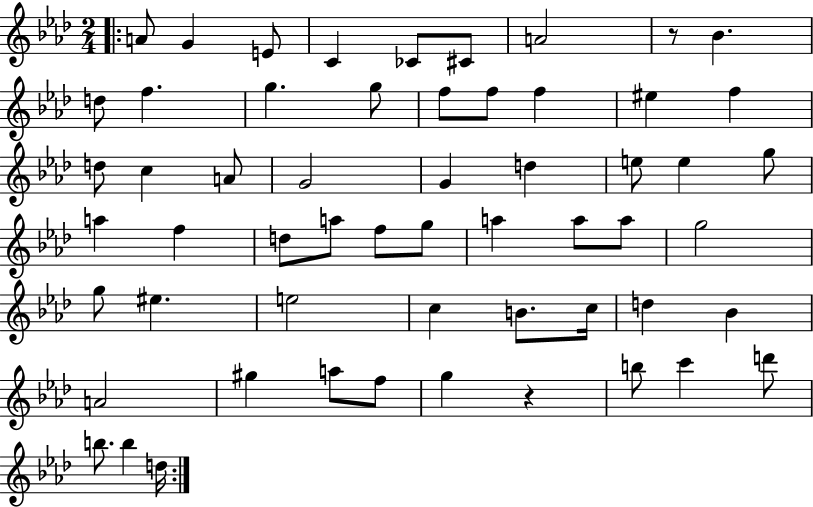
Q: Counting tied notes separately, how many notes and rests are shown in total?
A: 57